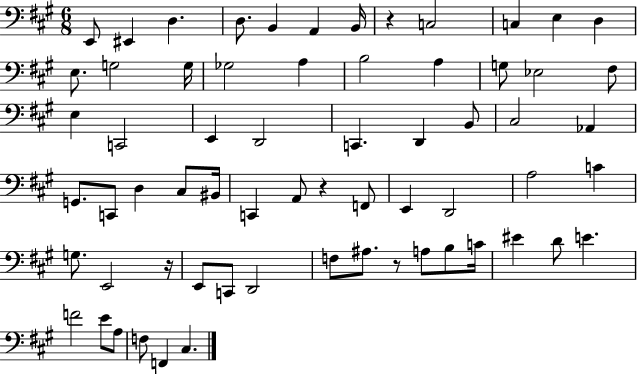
E2/e E#2/q D3/q. D3/e. B2/q A2/q B2/s R/q C3/h C3/q E3/q D3/q E3/e. G3/h G3/s Gb3/h A3/q B3/h A3/q G3/e Eb3/h F#3/e E3/q C2/h E2/q D2/h C2/q. D2/q B2/e C#3/h Ab2/q G2/e. C2/e D3/q C#3/e B#2/s C2/q A2/e R/q F2/e E2/q D2/h A3/h C4/q G3/e. E2/h R/s E2/e C2/e D2/h F3/e A#3/e. R/e A3/e B3/e C4/s E#4/q D4/e E4/q. F4/h E4/e A3/e F3/e F2/q C#3/q.